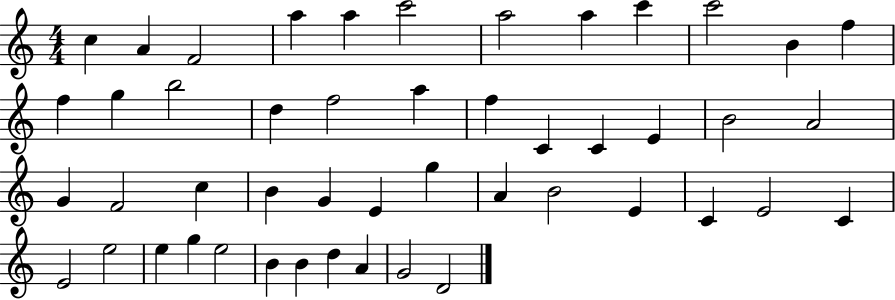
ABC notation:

X:1
T:
M:4/4
L:1/8
K:C
c2 A2 F4 | a2 a2 c'4 | a4 a2 c'2 | c'4 B2 f2 |
f2 g2 b4 | d2 f4 a2 | f2 C2 C2 E2 | B4 A4 |
G2 F4 c2 | B2 G2 E2 g2 | A2 B4 E2 | C2 E4 C2 |
E4 e4 | e2 g2 e4 | B2 B2 d2 A2 | G4 D4 |]